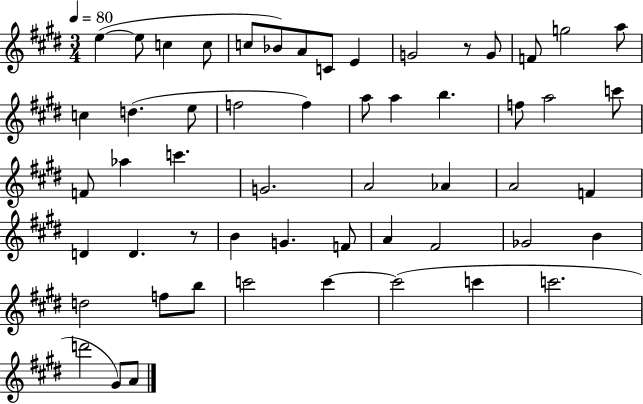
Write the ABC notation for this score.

X:1
T:
M:3/4
L:1/8
Q:1/4=80
K:E
(e2- e =c2 =c | =c _B) A =C E2 | =G4 z =G | =F =g4 a |
=c2 (=d3 e | =f4 =f2) | a a2 b3 | =f a4 =c' |
=F _a2 =c'3 | =G6 | A4 _A2 | A4 =F2 |
=D2 =D3 z | B2 =G3 =F | A2 F4 | _G4 B2 |
=d4 =f b | =c'4 =c'2- | (=c'4 =c'2 | =c'6 |
=d'4 G) A |]